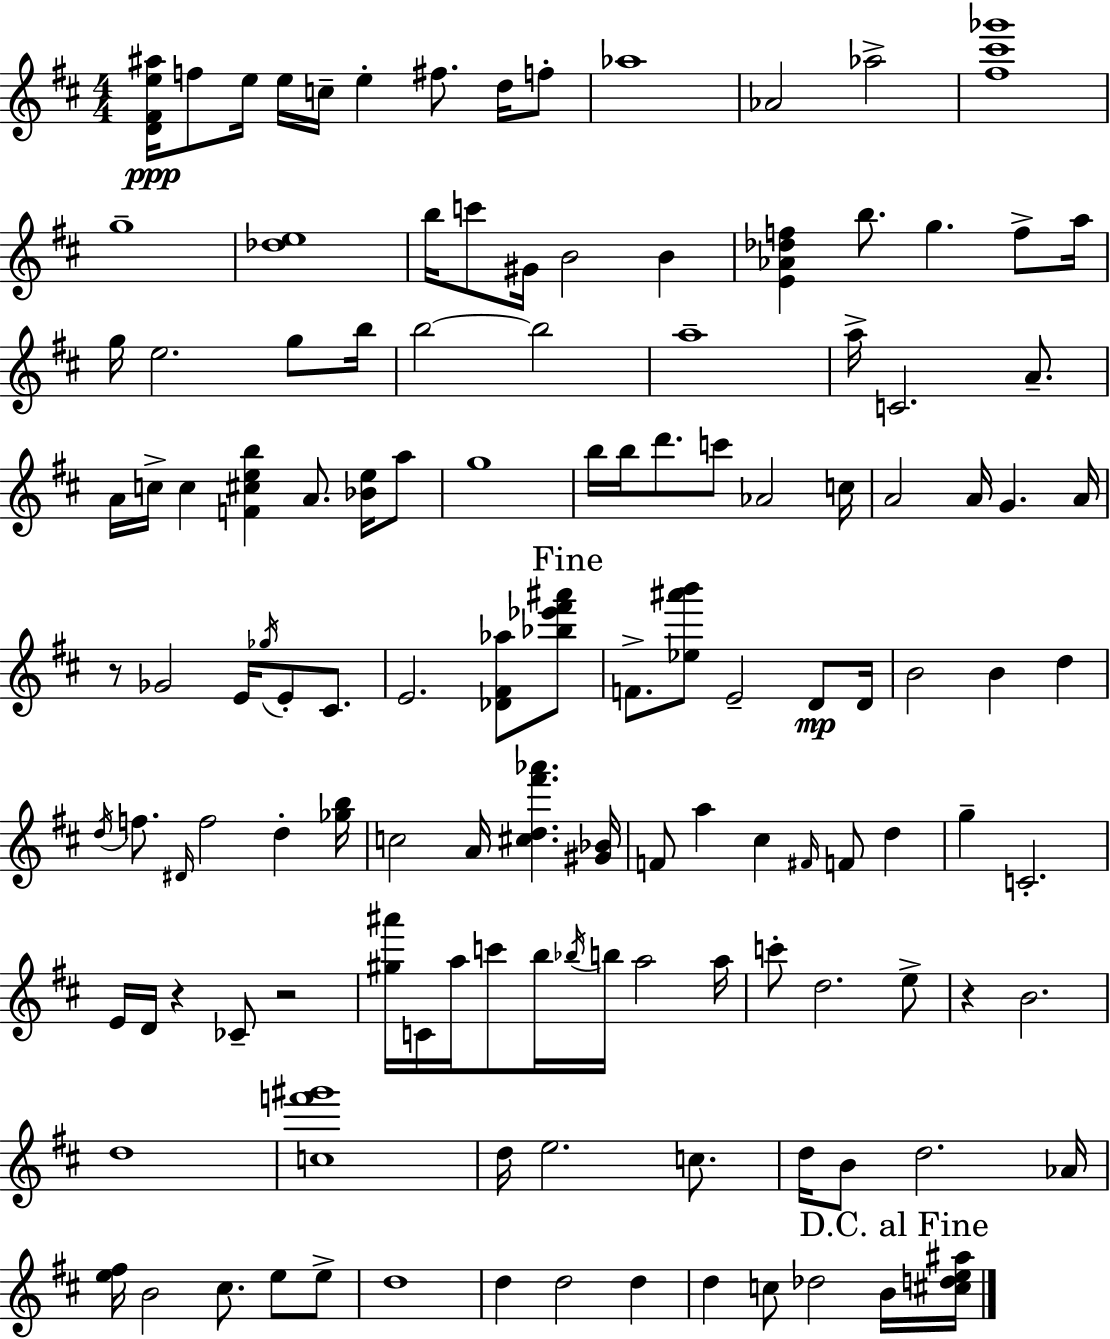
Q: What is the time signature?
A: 4/4